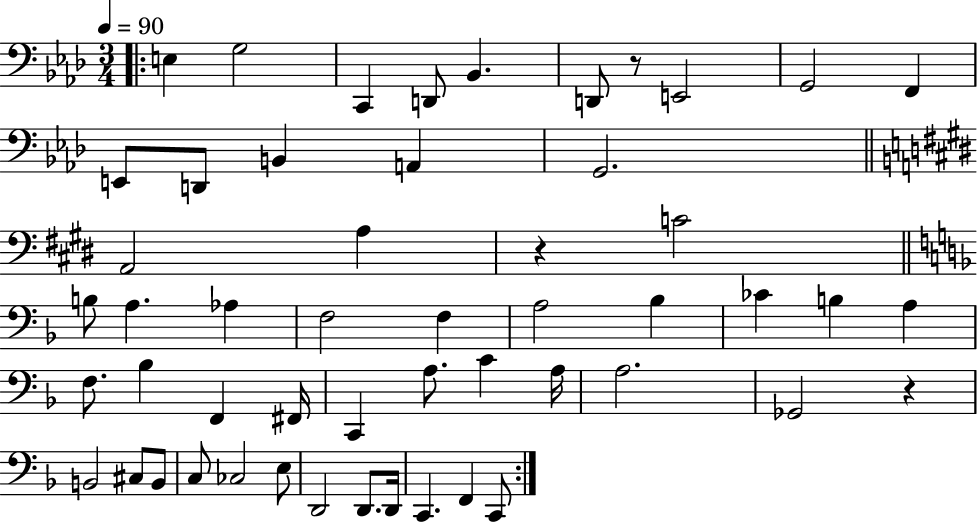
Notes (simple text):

E3/q G3/h C2/q D2/e Bb2/q. D2/e R/e E2/h G2/h F2/q E2/e D2/e B2/q A2/q G2/h. A2/h A3/q R/q C4/h B3/e A3/q. Ab3/q F3/h F3/q A3/h Bb3/q Cb4/q B3/q A3/q F3/e. Bb3/q F2/q F#2/s C2/q A3/e. C4/q A3/s A3/h. Gb2/h R/q B2/h C#3/e B2/e C3/e Cb3/h E3/e D2/h D2/e. D2/s C2/q. F2/q C2/e